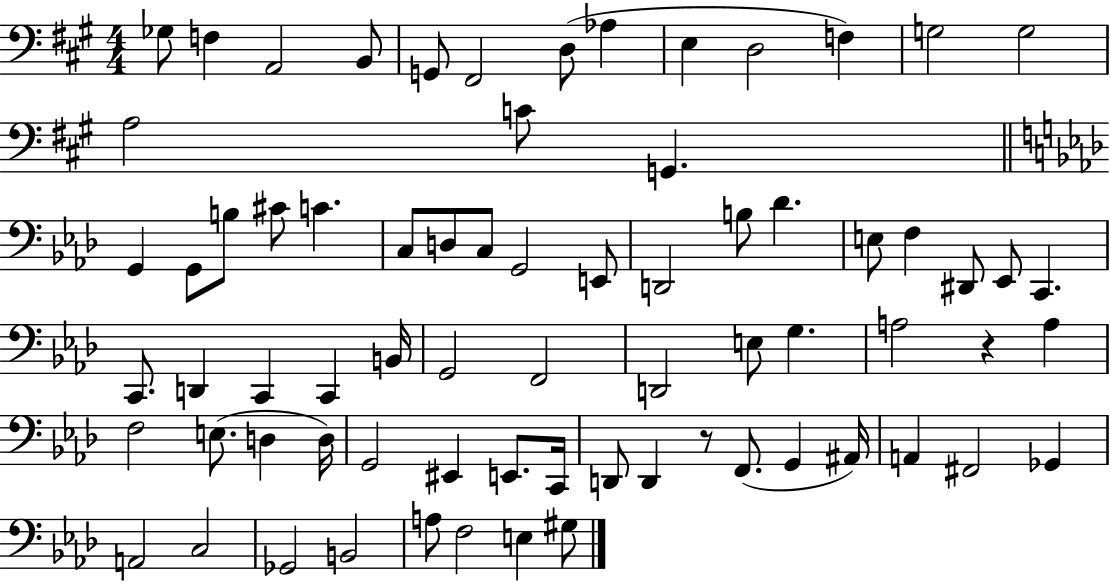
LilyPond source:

{
  \clef bass
  \numericTimeSignature
  \time 4/4
  \key a \major
  ges8 f4 a,2 b,8 | g,8 fis,2 d8( aes4 | e4 d2 f4) | g2 g2 | \break a2 c'8 g,4. | \bar "||" \break \key f \minor g,4 g,8 b8 cis'8 c'4. | c8 d8 c8 g,2 e,8 | d,2 b8 des'4. | e8 f4 dis,8 ees,8 c,4. | \break c,8. d,4 c,4 c,4 b,16 | g,2 f,2 | d,2 e8 g4. | a2 r4 a4 | \break f2 e8.( d4 d16) | g,2 eis,4 e,8. c,16 | d,8 d,4 r8 f,8.( g,4 ais,16) | a,4 fis,2 ges,4 | \break a,2 c2 | ges,2 b,2 | a8 f2 e4 gis8 | \bar "|."
}